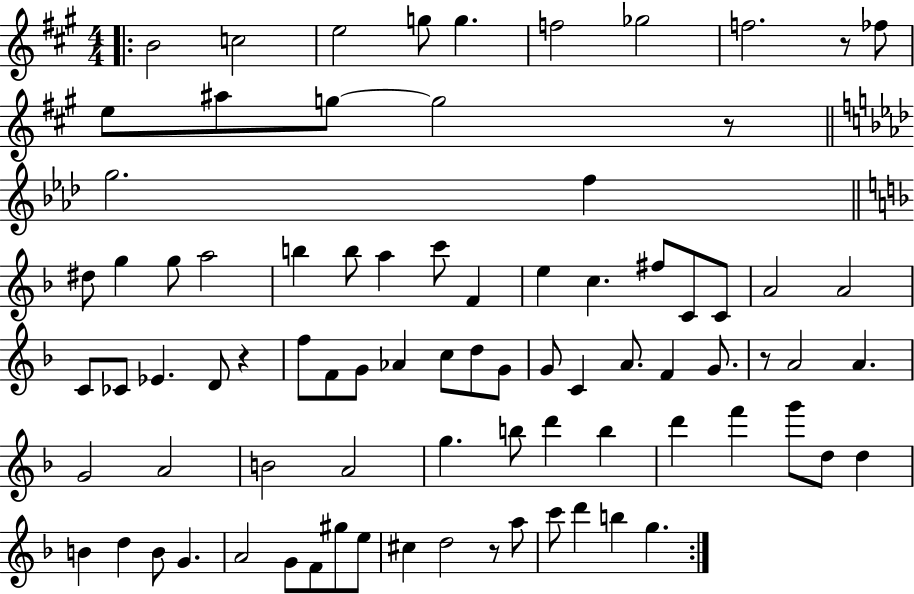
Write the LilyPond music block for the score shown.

{
  \clef treble
  \numericTimeSignature
  \time 4/4
  \key a \major
  \repeat volta 2 { \bar ".|:" b'2 c''2 | e''2 g''8 g''4. | f''2 ges''2 | f''2. r8 fes''8 | \break e''8 ais''8 g''8~ g''2 r8 | \bar "||" \break \key f \minor g''2. f''4 | \bar "||" \break \key f \major dis''8 g''4 g''8 a''2 | b''4 b''8 a''4 c'''8 f'4 | e''4 c''4. fis''8 c'8 c'8 | a'2 a'2 | \break c'8 ces'8 ees'4. d'8 r4 | f''8 f'8 g'8 aes'4 c''8 d''8 g'8 | g'8 c'4 a'8. f'4 g'8. | r8 a'2 a'4. | \break g'2 a'2 | b'2 a'2 | g''4. b''8 d'''4 b''4 | d'''4 f'''4 g'''8 d''8 d''4 | \break b'4 d''4 b'8 g'4. | a'2 g'8 f'8 gis''8 e''8 | cis''4 d''2 r8 a''8 | c'''8 d'''4 b''4 g''4. | \break }
}